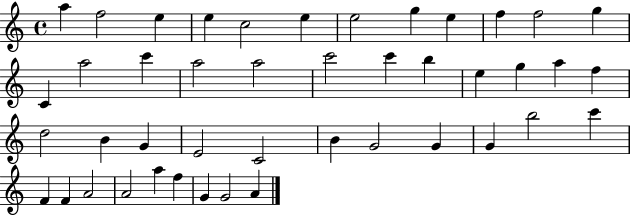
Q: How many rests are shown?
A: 0